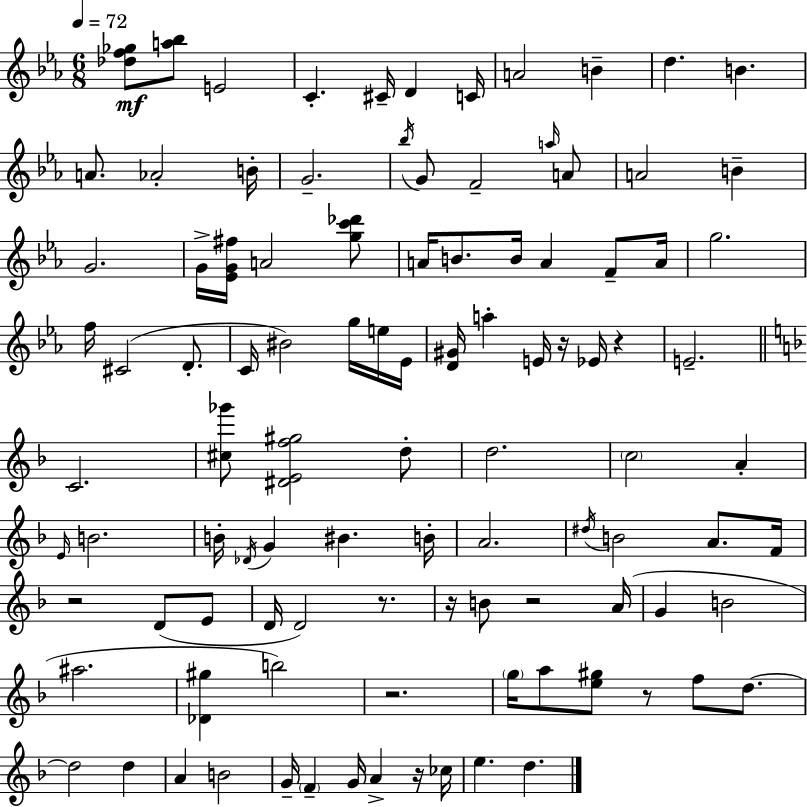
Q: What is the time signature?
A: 6/8